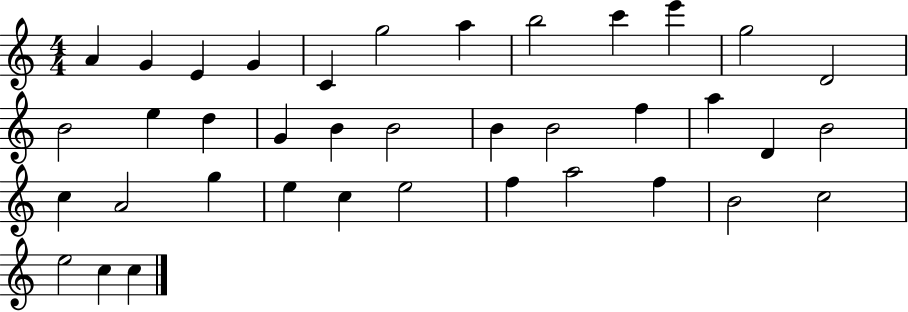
A4/q G4/q E4/q G4/q C4/q G5/h A5/q B5/h C6/q E6/q G5/h D4/h B4/h E5/q D5/q G4/q B4/q B4/h B4/q B4/h F5/q A5/q D4/q B4/h C5/q A4/h G5/q E5/q C5/q E5/h F5/q A5/h F5/q B4/h C5/h E5/h C5/q C5/q